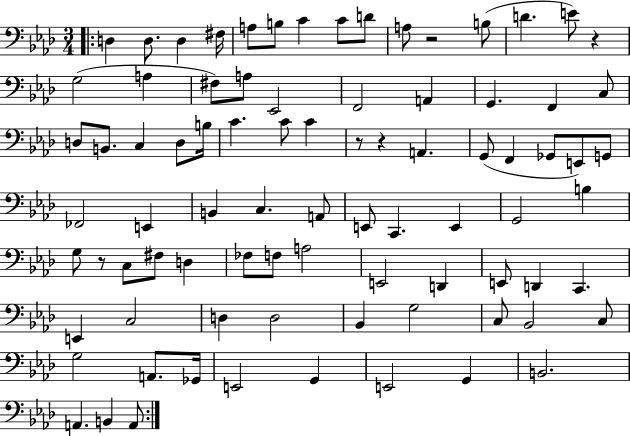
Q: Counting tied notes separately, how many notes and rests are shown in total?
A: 84